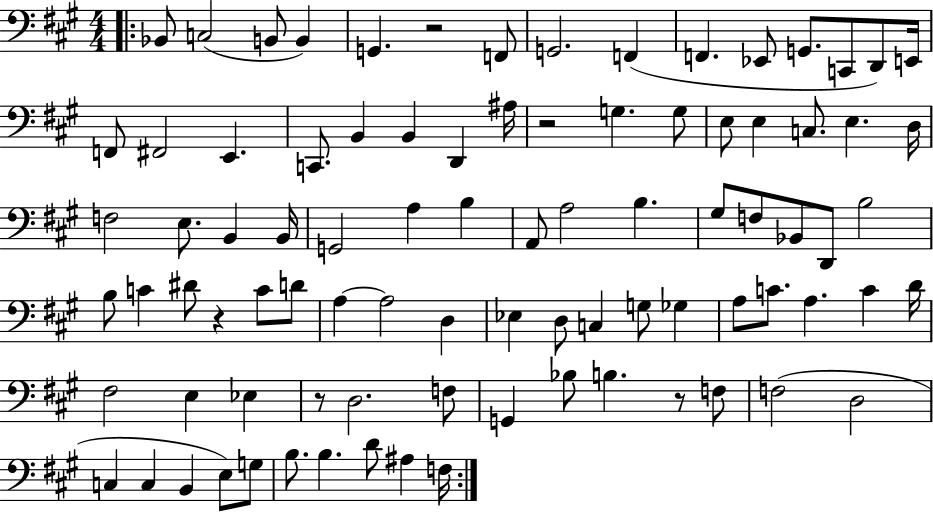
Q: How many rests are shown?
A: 5